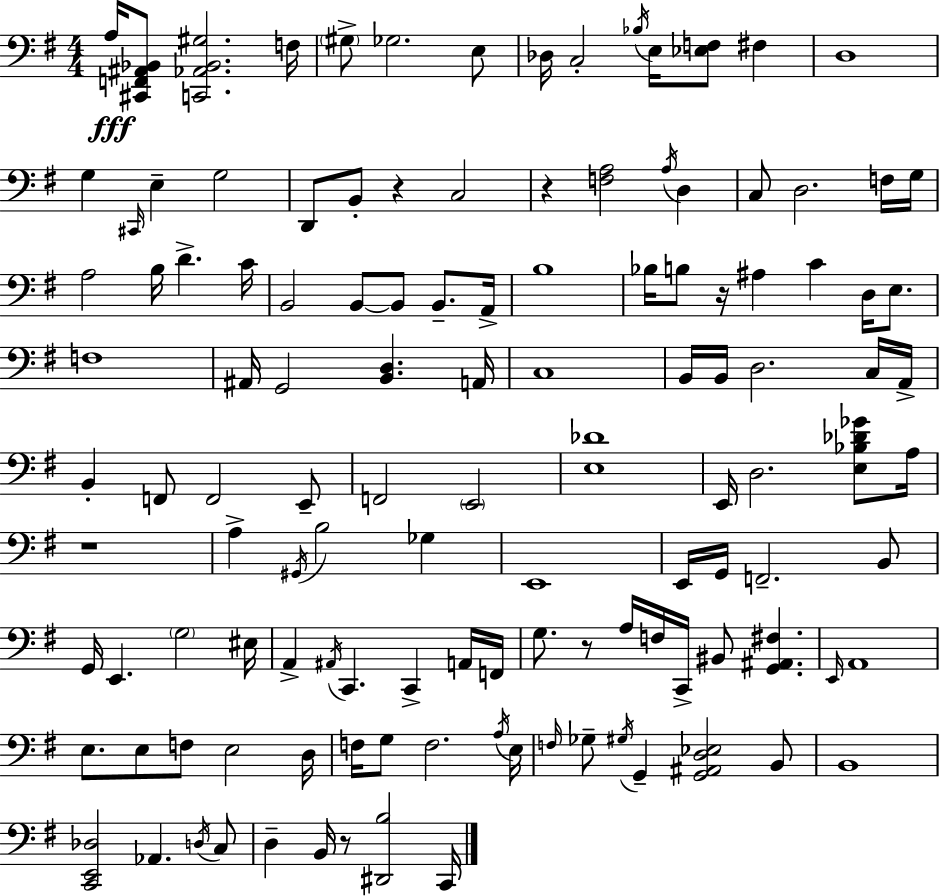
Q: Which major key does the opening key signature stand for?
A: G major